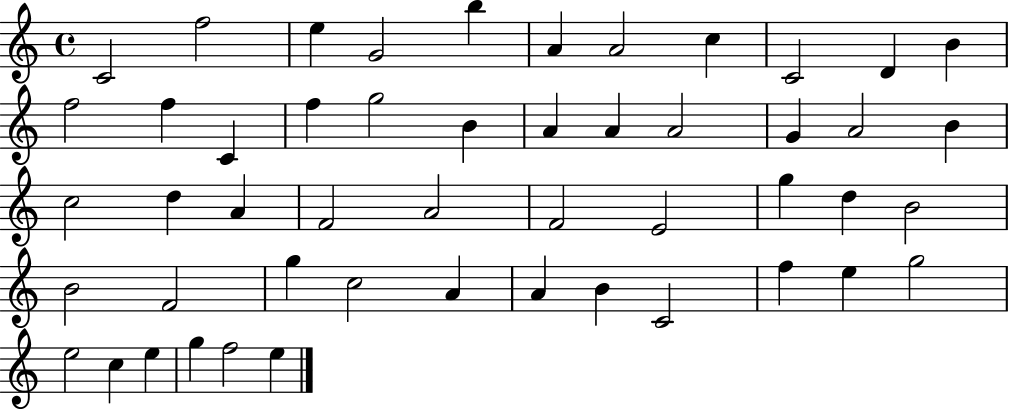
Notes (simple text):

C4/h F5/h E5/q G4/h B5/q A4/q A4/h C5/q C4/h D4/q B4/q F5/h F5/q C4/q F5/q G5/h B4/q A4/q A4/q A4/h G4/q A4/h B4/q C5/h D5/q A4/q F4/h A4/h F4/h E4/h G5/q D5/q B4/h B4/h F4/h G5/q C5/h A4/q A4/q B4/q C4/h F5/q E5/q G5/h E5/h C5/q E5/q G5/q F5/h E5/q